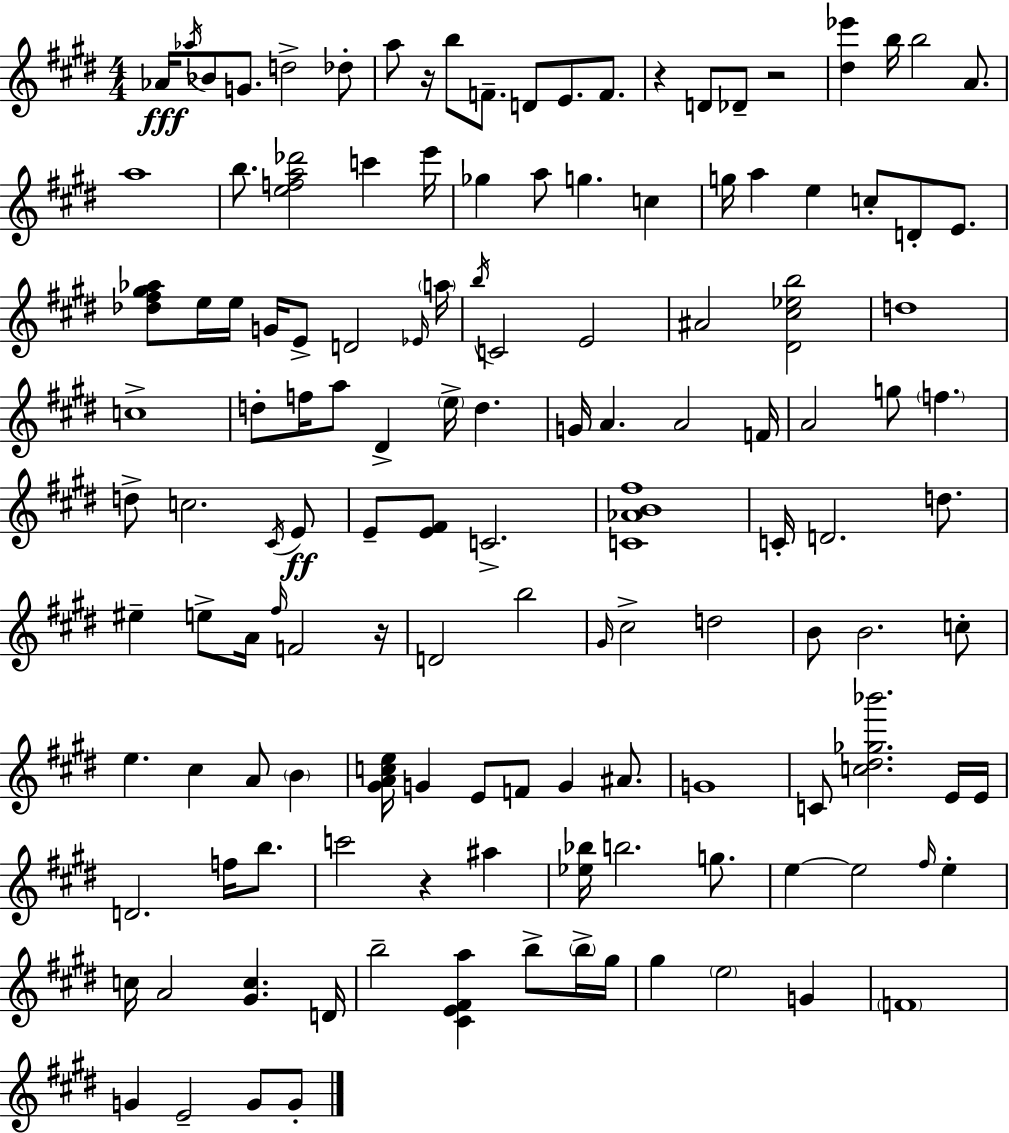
Ab4/s {Ab5/s} Bb4/e G4/e. D5/h Db5/e A5/e R/s B5/e F4/e. D4/e E4/e. F4/e. R/q D4/e Db4/e R/h [D#5,Eb6]/q B5/s B5/h A4/e. A5/w B5/e. [E5,F5,A5,Db6]/h C6/q E6/s Gb5/q A5/e G5/q. C5/q G5/s A5/q E5/q C5/e D4/e E4/e. [Db5,F#5,G#5,Ab5]/e E5/s E5/s G4/s E4/e D4/h {Eb4/s} A5/s {B5/s} C4/h E4/h A#4/h [D#4,C#5,Eb5,B5]/h D5/w C5/w D5/e F5/s A5/e D#4/q E5/s D5/q. G4/s A4/q. A4/h F4/s A4/h G5/e F5/q. D5/e C5/h. {C#4/s} E4/e E4/e [E4,F#4]/e C4/h. [C4,Ab4,B4,F#5]/w C4/s D4/h. D5/e. E#5/q E5/e A4/s {F#5/s} F4/h R/s D4/h B5/h {G#4/s} C#5/h D5/h B4/e B4/h. C5/e E5/q. C#5/q A4/e B4/q [G#4,A4,C5,E5]/s G4/q E4/e F4/e G4/q A#4/e. G4/w C4/e [C5,D#5,Gb5,Bb6]/h. E4/s E4/s D4/h. F5/s B5/e. C6/h R/q A#5/q [Eb5,Bb5]/s B5/h. G5/e. E5/q E5/h {F#5/s} E5/q C5/s A4/h [G#4,C5]/q. D4/s B5/h [C#4,E4,F#4,A5]/q B5/e B5/s G#5/s G#5/q E5/h G4/q F4/w G4/q E4/h G4/e G4/e